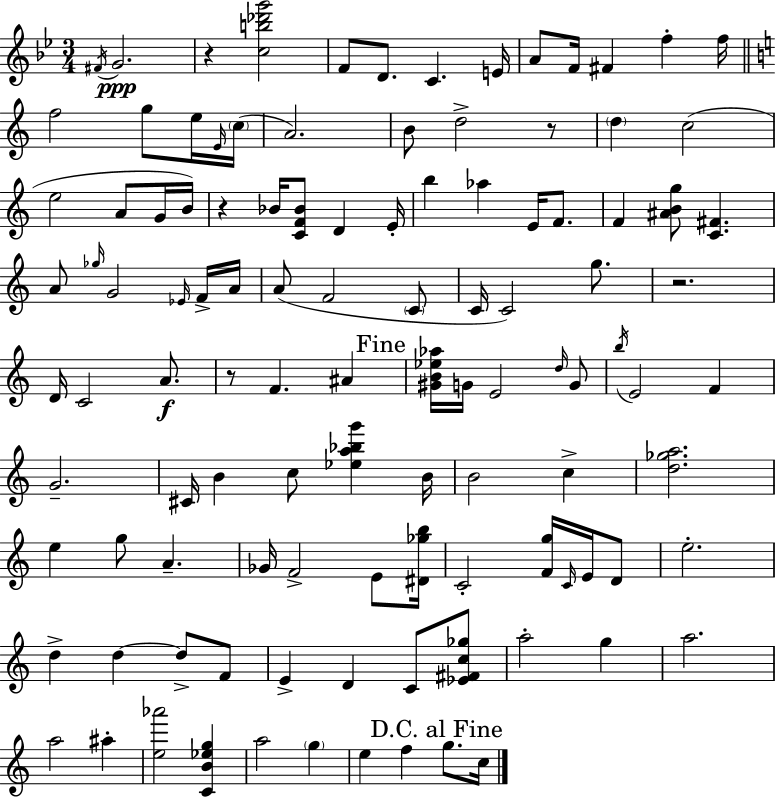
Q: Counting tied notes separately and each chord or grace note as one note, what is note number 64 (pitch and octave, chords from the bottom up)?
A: C#4